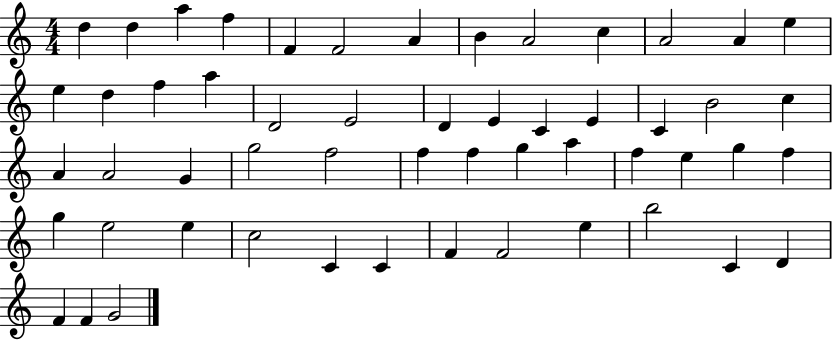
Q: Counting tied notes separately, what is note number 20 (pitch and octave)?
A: D4